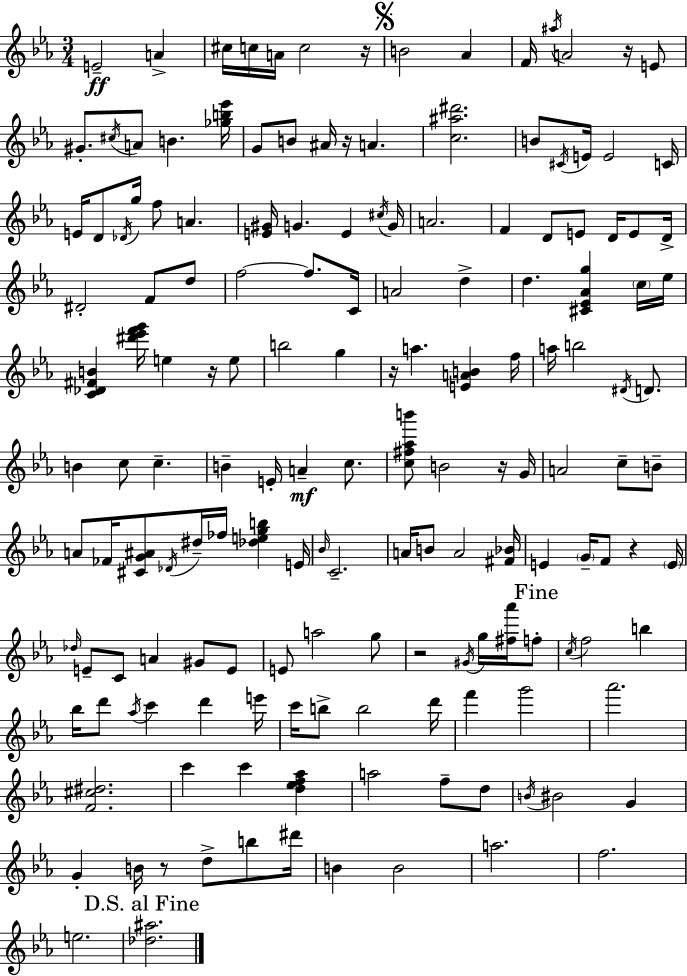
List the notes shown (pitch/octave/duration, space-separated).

E4/h A4/q C#5/s C5/s A4/s C5/h R/s B4/h Ab4/q F4/s {A#5/s} A4/h R/s E4/e G#4/e. {C#5/s} A4/e B4/q. [Gb5,B5,Eb6]/s G4/e B4/e A#4/s R/s A4/q. [C5,A#5,D#6]/h. B4/e {C#4/s} E4/s E4/h C4/s E4/s D4/e {Db4/s} G5/s F5/e A4/q. [E4,G#4]/s G4/q. E4/q {C#5/s} G4/s A4/h. F4/q D4/e E4/e D4/s E4/e D4/s D#4/h F4/e D5/e F5/h F5/e. C4/s A4/h D5/q D5/q. [C#4,Eb4,Ab4,G5]/q C5/s Eb5/s [C4,Db4,F#4,B4]/q [D#6,Eb6,F6,G6]/s E5/q R/s E5/e B5/h G5/q R/s A5/q. [E4,A4,B4]/q F5/s A5/s B5/h {D#4/s} D4/e. B4/q C5/e C5/q. B4/q E4/s A4/q C5/e. [C5,F#5,Ab5,B6]/e B4/h R/s G4/s A4/h C5/e B4/e A4/e Fb4/s [C#4,G4,A#4]/e {Db4/s} D#5/s Fb5/s [Db5,E5,G5,B5]/q E4/s {Bb4/s} C4/h. A4/s B4/e A4/h [F#4,Bb4]/s E4/q G4/s F4/e R/q E4/s {Db5/s} E4/e C4/e A4/q G#4/e E4/e E4/e A5/h G5/e R/h {G#4/s} G5/s [F#5,Ab6]/s F5/e {C5/s} F5/h B5/q Bb5/s D6/e {Ab5/s} C6/q D6/q E6/s C6/s B5/e B5/h D6/s F6/q G6/h Ab6/h. [F4,C#5,D#5]/h. C6/q C6/q [D5,Eb5,F5,Ab5]/q A5/h F5/e D5/e {B4/s} B#4/h G4/q G4/q B4/s R/e D5/e B5/e D#6/s B4/q B4/h A5/h. F5/h. E5/h. [Db5,A#5]/h.